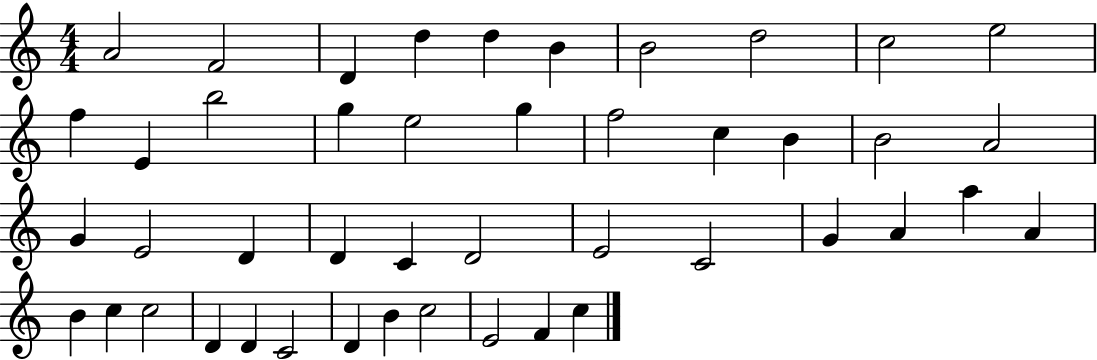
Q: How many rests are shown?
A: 0